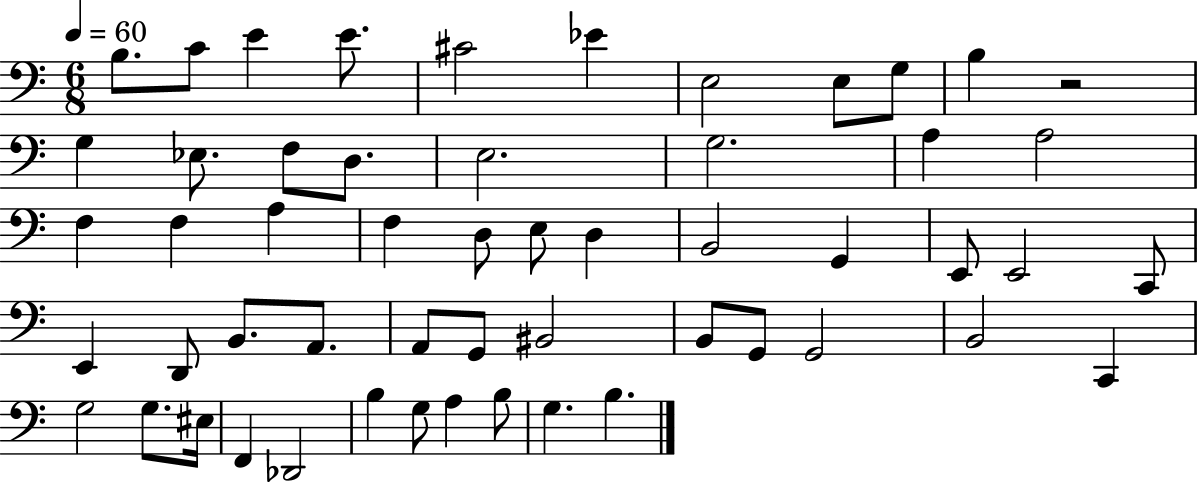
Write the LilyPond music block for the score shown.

{
  \clef bass
  \numericTimeSignature
  \time 6/8
  \key c \major
  \tempo 4 = 60
  b8. c'8 e'4 e'8. | cis'2 ees'4 | e2 e8 g8 | b4 r2 | \break g4 ees8. f8 d8. | e2. | g2. | a4 a2 | \break f4 f4 a4 | f4 d8 e8 d4 | b,2 g,4 | e,8 e,2 c,8 | \break e,4 d,8 b,8. a,8. | a,8 g,8 bis,2 | b,8 g,8 g,2 | b,2 c,4 | \break g2 g8. eis16 | f,4 des,2 | b4 g8 a4 b8 | g4. b4. | \break \bar "|."
}